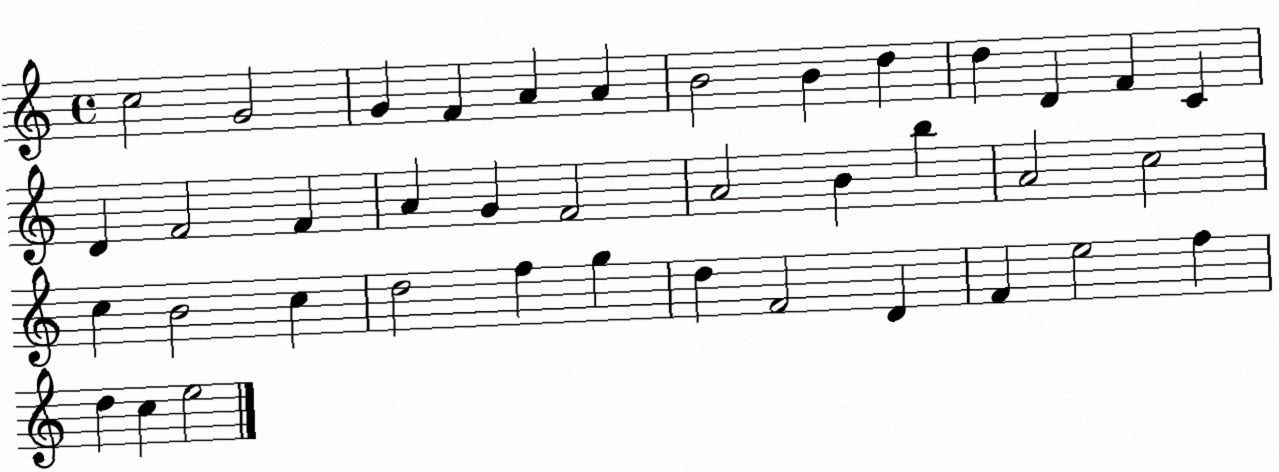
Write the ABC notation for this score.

X:1
T:
M:C
L:1/8
K:C
c4 G4 | G2 F2 A2 A2 | B4 B2 d2 | d2 D2 F2 C2 |
D2 F4 F2 | A2 G2 F4 | A4 B2 b2 | A4 c4 |
c2 B4 c2 | d4 f2 g2 | d2 F4 D2 | F2 e4 f2 |
d2 c2 e4 |]